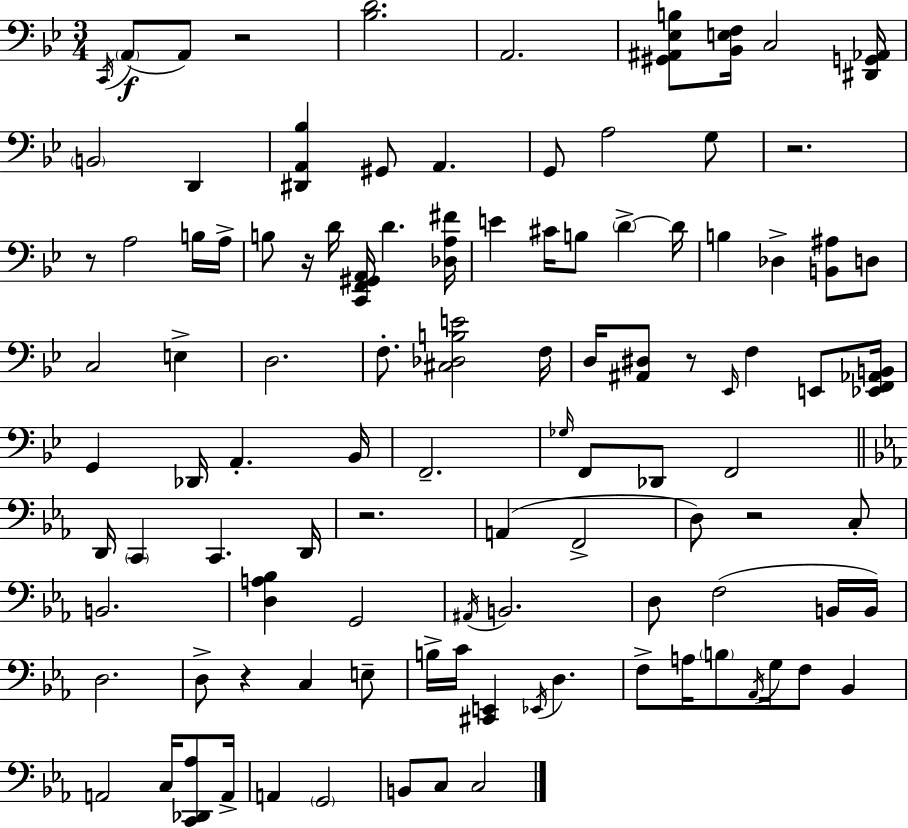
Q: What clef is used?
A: bass